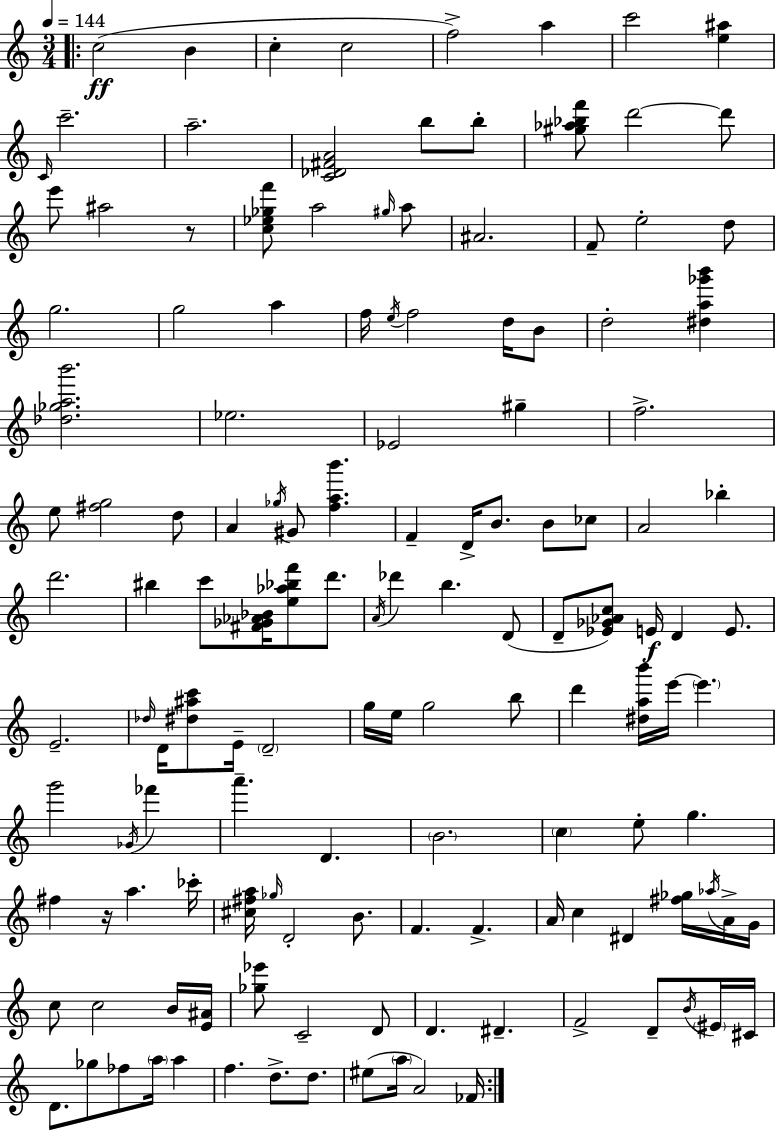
C5/h B4/q C5/q C5/h F5/h A5/q C6/h [E5,A#5]/q {C4/s} C6/h. A5/h. [C4,Db4,F#4,A4]/h B5/e B5/e [G#5,Ab5,Bb5,F6]/e D6/h D6/e E6/e A#5/h R/e [C5,Eb5,Gb5,F6]/e A5/h {G#5/s} A5/e A#4/h. F4/e E5/h D5/e G5/h. G5/h A5/q F5/s {E5/s} F5/h D5/s B4/e D5/h [D#5,A5,Gb6,B6]/q [Db5,Gb5,A5,B6]/h. Eb5/h. Eb4/h G#5/q F5/h. E5/e [F#5,G5]/h D5/e A4/q {Gb5/s} G#4/e [F5,A5,B6]/q. F4/q D4/s B4/e. B4/e Cb5/e A4/h Bb5/q D6/h. B#5/q C6/e [F#4,Gb4,Ab4,Bb4]/s [E5,Ab5,Bb5,F6]/e D6/e. {A4/s} Db6/q B5/q. D4/e D4/e [Eb4,Gb4,Ab4,C5]/e E4/s D4/q E4/e. E4/h. {Db5/s} D4/s [D#5,A#5,C6]/e E4/s D4/h G5/s E5/s G5/h B5/e D6/q [D#5,A5,B6]/s E6/s E6/q. G6/h {Gb4/s} Fb6/q A6/q. D4/q. B4/h. C5/q E5/e G5/q. F#5/q R/s A5/q. Cb6/s [C#5,F#5,A5]/s {Gb5/s} D4/h B4/e. F4/q. F4/q. A4/s C5/q D#4/q [F#5,Gb5]/s {Ab5/s} A4/s G4/s C5/e C5/h B4/s [E4,A#4]/s [Gb5,Eb6]/e C4/h D4/e D4/q. D#4/q. F4/h D4/e {B4/s} E#4/s C#4/s D4/e. Gb5/e Fb5/e A5/s A5/q F5/q. D5/e. D5/e. E#5/e A5/s A4/h Fb4/s